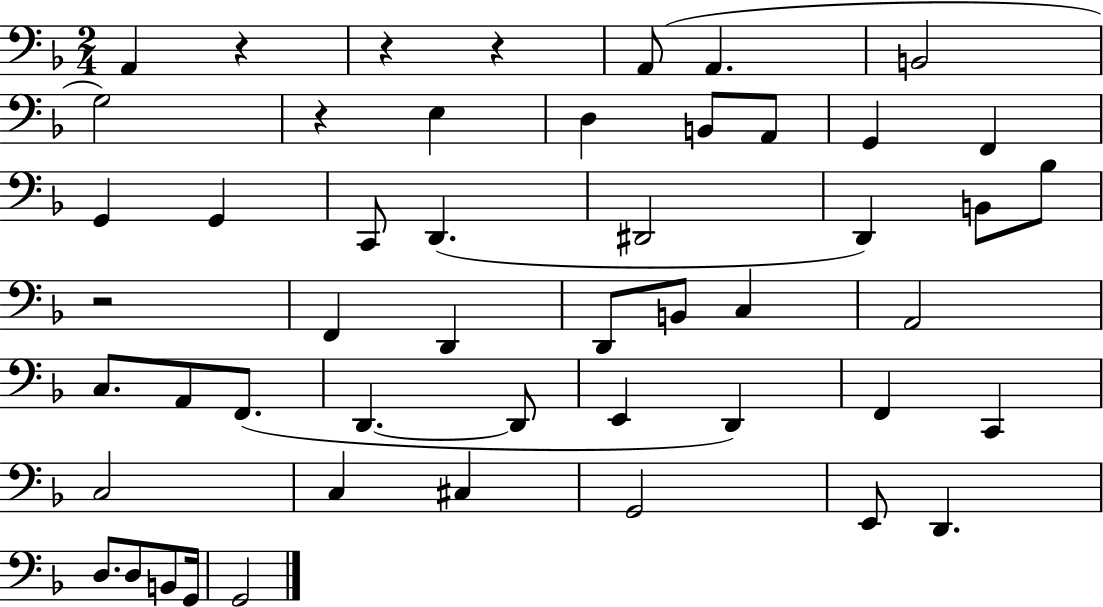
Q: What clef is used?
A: bass